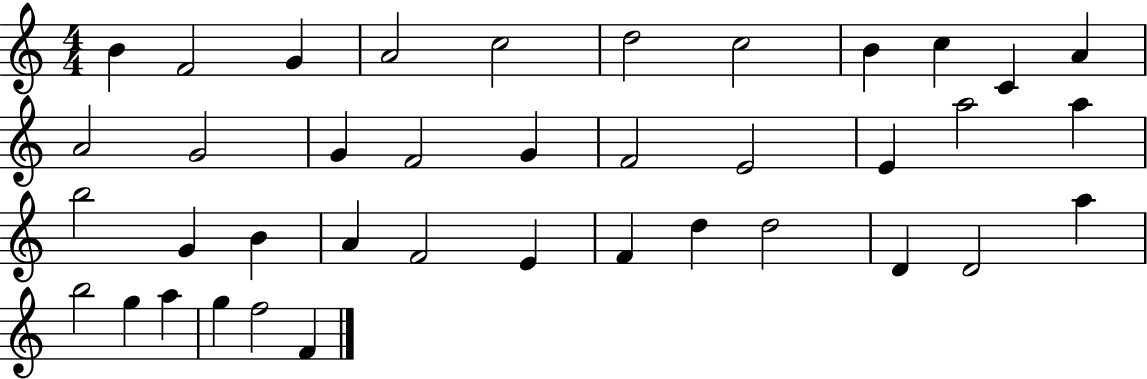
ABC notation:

X:1
T:
M:4/4
L:1/8
K:C
B2 F4 G2 | A4 c4 | d4 c4 | B2 c2 C2 A2 |
A4 G4 | G2 F4 G2 | F4 E4 | E2 a4 a2 |
b4 G2 B2 | A2 F4 E2 | F2 d2 d4 | D2 D4 a2 |
b4 g2 a2 | g2 f4 F2 |]